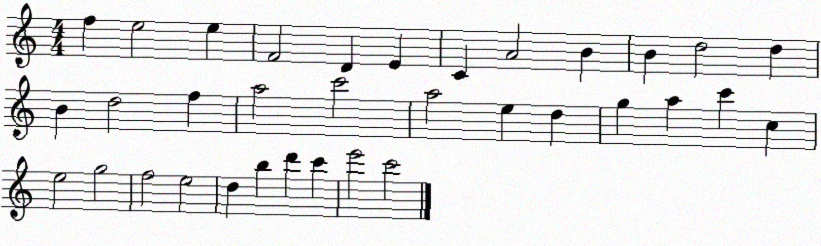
X:1
T:
M:4/4
L:1/8
K:C
f2 e4 e2 | F4 D2 E2 | C2 A4 B2 | B2 d4 d2 |
B2 d4 f2 | a4 c'4 | a4 e2 d2 | g2 a2 c'2 c2 |
e4 g4 | f4 e4 | d2 b2 d'2 c'2 | e'4 c'4 |]